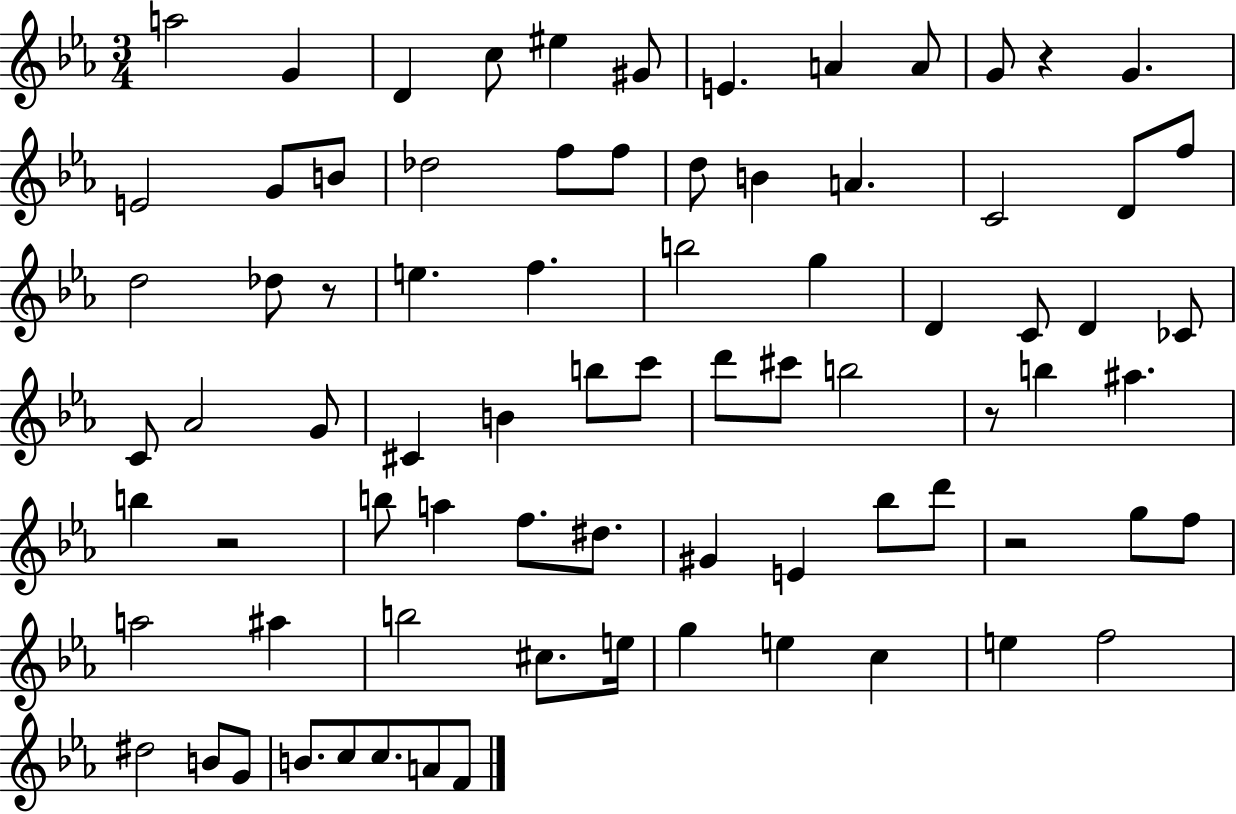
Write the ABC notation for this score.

X:1
T:
M:3/4
L:1/8
K:Eb
=a4 G2 | D2 c ^e2 ^G | =E3 =A2 =A | G z2 G3 |
=E4 G =B | _d4 f f | d =B2 =A3 | C4 D f |
d4 _d z | =e3 f3 | =b4 g2 | D2 C D2 _C |
C A4 G | ^C2 =B2 =b =c' | d' ^c' =b4 | z =b2 ^a3 |
=b2 z4 | =b =a2 f3/2 ^d3/2 | ^G2 =E2 b d' | z4 g f |
=a4 ^a2 | =b4 ^c3/2 =e/2 | g2 =e2 c2 | =e2 f4 |
^d4 =B G | =B3/2 c c3/2 =A F |]